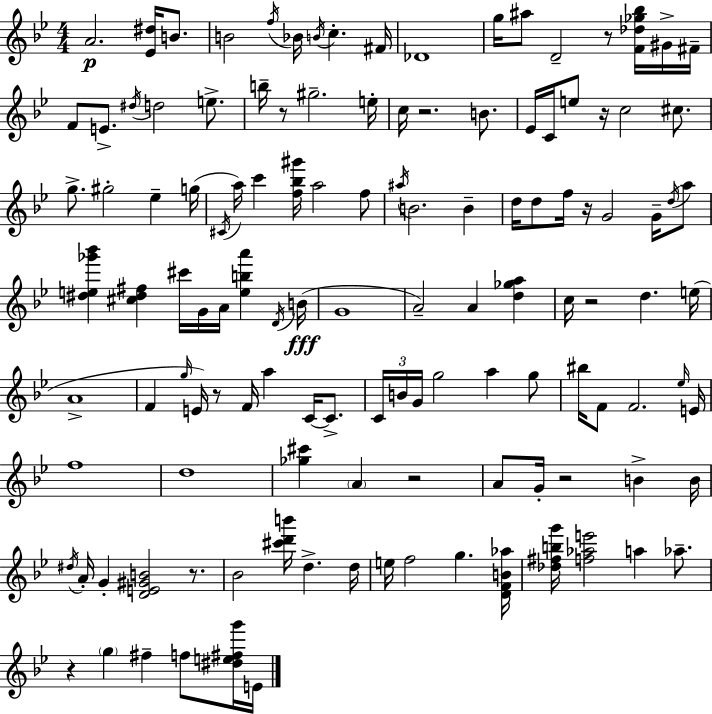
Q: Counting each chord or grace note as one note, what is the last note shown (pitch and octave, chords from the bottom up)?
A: E4